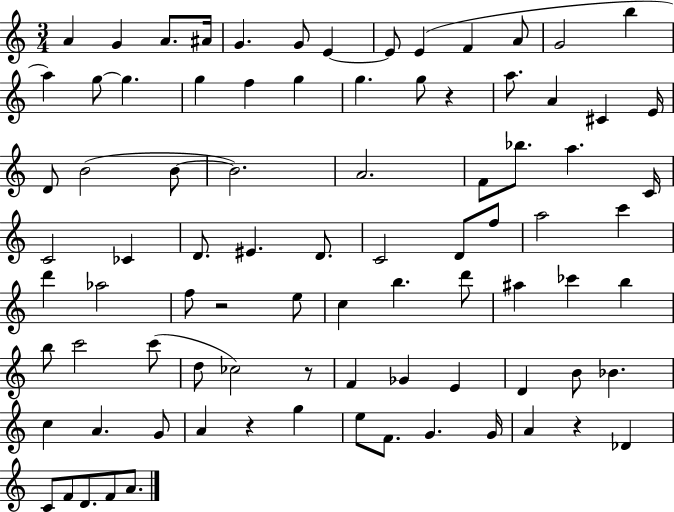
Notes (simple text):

A4/q G4/q A4/e. A#4/s G4/q. G4/e E4/q E4/e E4/q F4/q A4/e G4/h B5/q A5/q G5/e G5/q. G5/q F5/q G5/q G5/q. G5/e R/q A5/e. A4/q C#4/q E4/s D4/e B4/h B4/e B4/h. A4/h. F4/e Bb5/e. A5/q. C4/s C4/h Cb4/q D4/e. E#4/q. D4/e. C4/h D4/e F5/e A5/h C6/q D6/q Ab5/h F5/e R/h E5/e C5/q B5/q. D6/e A#5/q Cb6/q B5/q B5/e C6/h C6/e D5/e Cb5/h R/e F4/q Gb4/q E4/q D4/q B4/e Bb4/q. C5/q A4/q. G4/e A4/q R/q G5/q E5/e F4/e. G4/q. G4/s A4/q R/q Db4/q C4/e F4/e D4/e. F4/e A4/e.